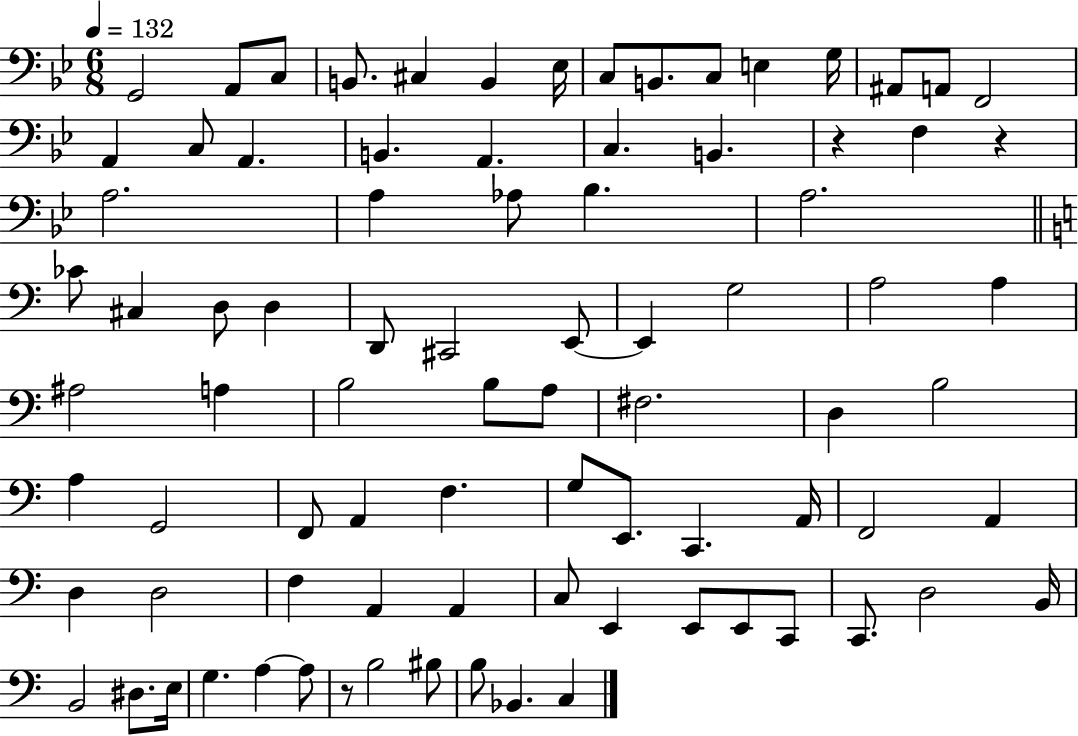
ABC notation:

X:1
T:
M:6/8
L:1/8
Q:1/4=132
K:Bb clef=bass
G,,4 A,, C, | =B,,3/2 ^C,2 =B,,2 E,/2 | C, =B,,3/2 C, =E,2 G,/2 | ^A,, =A,, F,,4 |
A,,2 C, A,,3 | =B,,3 A,,3 | C,3 =B,,3 | z2 F,2 z2 |
A,6 | A,2 _A, B,3 | A,6 ||
K:Am clef=bass
_C ^C,2 D, D,2 | D,, ^C,,4 E,,- | E,,2 G,4 | A,4 A,2 |
^A,4 =A,2 | B,4 B, A, | ^F,6 | D,2 B,4 |
A,2 G,,4 | F,, A,,2 F,3 | G, E,,3/2 C,,3 A,,/2 | F,,4 A,,2 |
D,2 D,4 | F,2 A,,2 A,,2 | C, E,,2 E,, E,, C,, | C,,3/2 D,4 B,,/2 |
B,,4 ^D,3/2 E,/2 | G,3 A,2- A, | z B,4 ^B, | B, _B,,3 C,2 |]